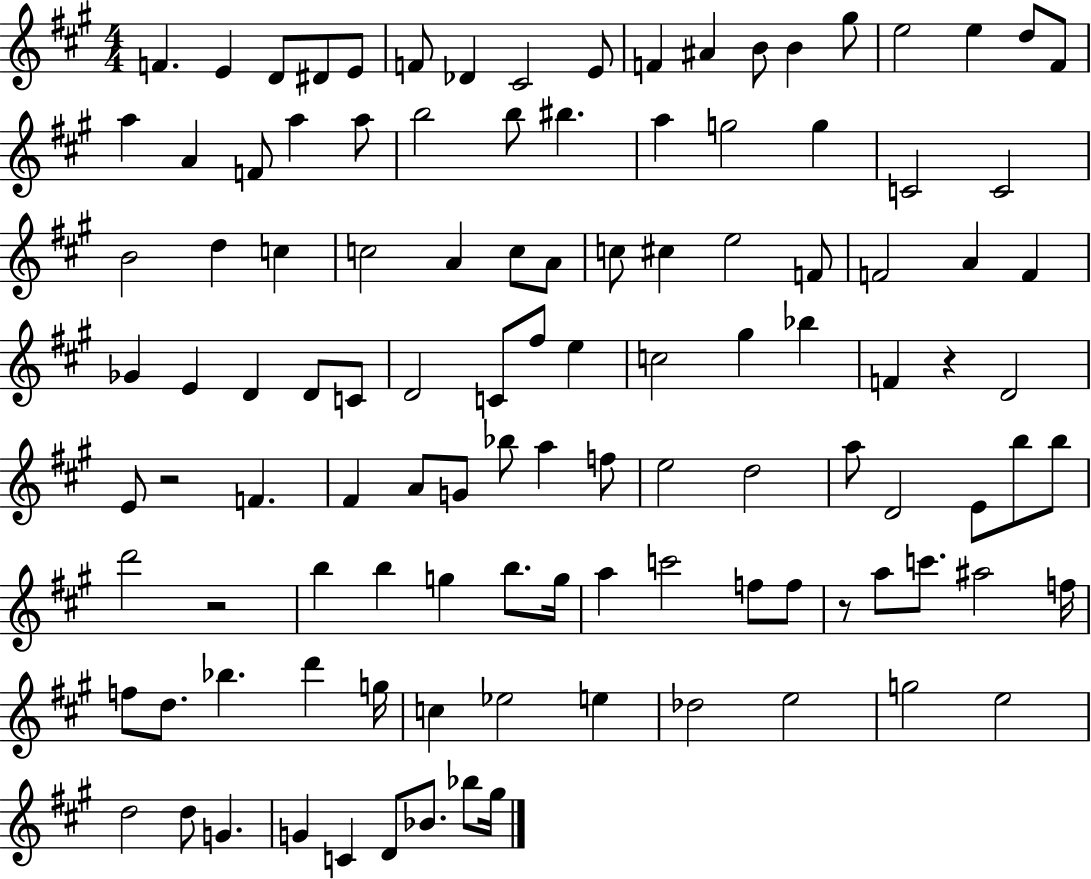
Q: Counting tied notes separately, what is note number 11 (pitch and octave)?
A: A#4